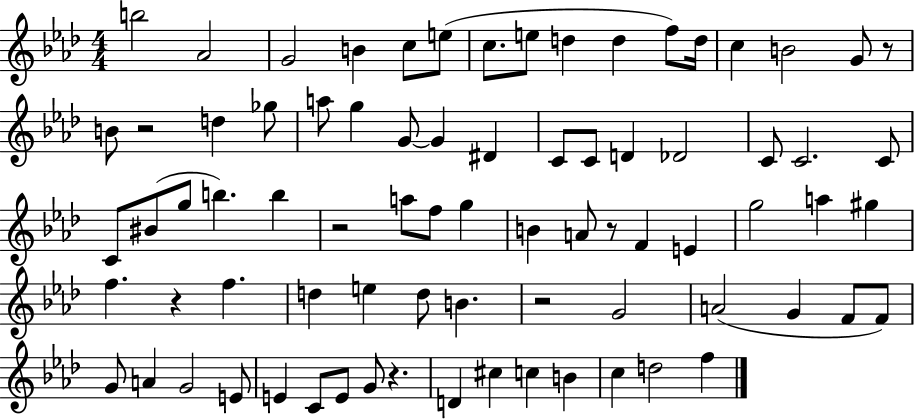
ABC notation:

X:1
T:
M:4/4
L:1/8
K:Ab
=b4 A4 | G4 =B2 c (=e | c3/2 =e =d2 =d2 f) =d/2 | c2 =B4 G z |
=B z4 =d2 _g | =a g2 G- G2 ^D2 | C C =D2 _D4 | C C6 C |
C (^B g =b3) =b2 | z4 =a f g2 | =B2 =A z F2 =E2 | g4 =a2 ^g2 |
f3 z2 f3 | =d2 =e2 =d =B3 | z4 G4 | (=A4 G2 F F) |
G =A2 G4 =E | =E2 C =E G z3 | =D2 ^c2 =c2 =B2 | c2 =d4 f2 |]